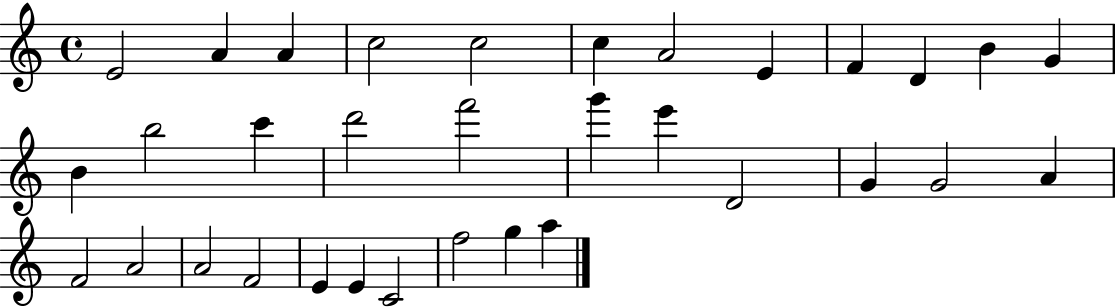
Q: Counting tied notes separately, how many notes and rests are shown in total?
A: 33